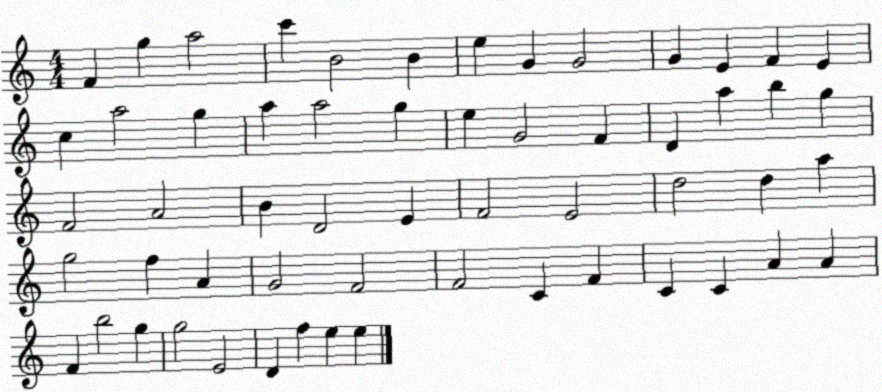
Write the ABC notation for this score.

X:1
T:
M:4/4
L:1/8
K:C
F2 g2 a4 | c'2 B4 B2 | e2 G2 G4 | G2 E2 F2 E2 |
c2 a4 g2 | a2 a4 g2 | e2 G4 F2 | D2 a2 b2 g2 |
F4 A4 | B2 D4 E2 | F4 E4 | d4 d2 a2 |
g4 f2 A2 | G4 F4 | F4 C2 F2 | C2 C2 A2 A2 |
F2 b4 g2 | g4 E4 | D2 f2 e2 e2 |]